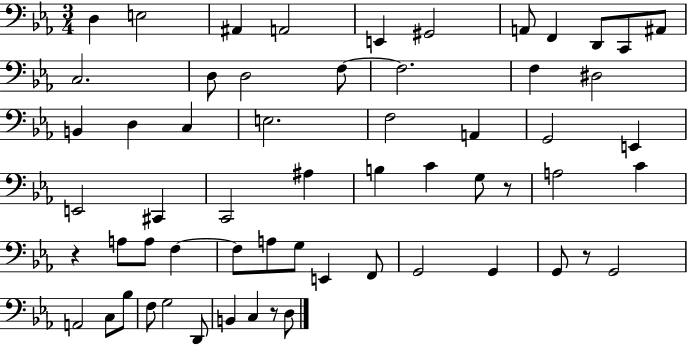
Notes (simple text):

D3/q E3/h A#2/q A2/h E2/q G#2/h A2/e F2/q D2/e C2/e A#2/e C3/h. D3/e D3/h F3/e F3/h. F3/q D#3/h B2/q D3/q C3/q E3/h. F3/h A2/q G2/h E2/q E2/h C#2/q C2/h A#3/q B3/q C4/q G3/e R/e A3/h C4/q R/q A3/e A3/e F3/q F3/e A3/e G3/e E2/q F2/e G2/h G2/q G2/e R/e G2/h A2/h C3/e Bb3/e F3/e G3/h D2/e B2/q C3/q R/e D3/e